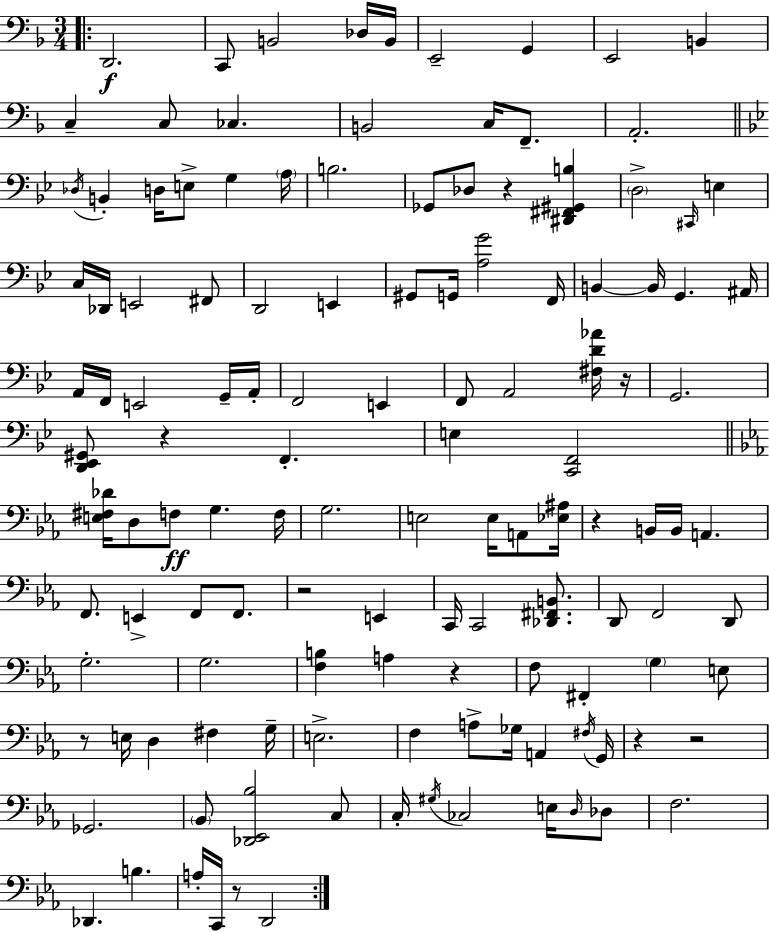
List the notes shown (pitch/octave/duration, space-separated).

D2/h. C2/e B2/h Db3/s B2/s E2/h G2/q E2/h B2/q C3/q C3/e Cb3/q. B2/h C3/s F2/e. A2/h. {Db3/s} B2/q D3/s E3/e G3/q A3/s B3/h. Gb2/e Db3/e R/q [D#2,F#2,G#2,B3]/q D3/h {C#2/s} E3/q C3/s Db2/s E2/h F#2/e D2/h E2/q G#2/e G2/s [A3,G4]/h F2/s B2/q B2/s G2/q. A#2/s A2/s F2/s E2/h G2/s A2/s F2/h E2/q F2/e A2/h [F#3,D4,Ab4]/s R/s G2/h. [D2,Eb2,G#2]/e R/q F2/q. E3/q [C2,F2]/h [E3,F#3,Db4]/s D3/e F3/e G3/q. F3/s G3/h. E3/h E3/s A2/e [Eb3,A#3]/s R/q B2/s B2/s A2/q. F2/e. E2/q F2/e F2/e. R/h E2/q C2/s C2/h [Db2,F#2,B2]/e. D2/e F2/h D2/e G3/h. G3/h. [F3,B3]/q A3/q R/q F3/e F#2/q G3/q E3/e R/e E3/s D3/q F#3/q G3/s E3/h. F3/q A3/e Gb3/s A2/q {F#3/s} G2/s R/q R/h Gb2/h. Bb2/e [Db2,Eb2,Bb3]/h C3/e C3/s {G#3/s} Cb3/h E3/s {D3/s} Db3/e F3/h. Db2/q. B3/q. A3/s C2/s R/e D2/h